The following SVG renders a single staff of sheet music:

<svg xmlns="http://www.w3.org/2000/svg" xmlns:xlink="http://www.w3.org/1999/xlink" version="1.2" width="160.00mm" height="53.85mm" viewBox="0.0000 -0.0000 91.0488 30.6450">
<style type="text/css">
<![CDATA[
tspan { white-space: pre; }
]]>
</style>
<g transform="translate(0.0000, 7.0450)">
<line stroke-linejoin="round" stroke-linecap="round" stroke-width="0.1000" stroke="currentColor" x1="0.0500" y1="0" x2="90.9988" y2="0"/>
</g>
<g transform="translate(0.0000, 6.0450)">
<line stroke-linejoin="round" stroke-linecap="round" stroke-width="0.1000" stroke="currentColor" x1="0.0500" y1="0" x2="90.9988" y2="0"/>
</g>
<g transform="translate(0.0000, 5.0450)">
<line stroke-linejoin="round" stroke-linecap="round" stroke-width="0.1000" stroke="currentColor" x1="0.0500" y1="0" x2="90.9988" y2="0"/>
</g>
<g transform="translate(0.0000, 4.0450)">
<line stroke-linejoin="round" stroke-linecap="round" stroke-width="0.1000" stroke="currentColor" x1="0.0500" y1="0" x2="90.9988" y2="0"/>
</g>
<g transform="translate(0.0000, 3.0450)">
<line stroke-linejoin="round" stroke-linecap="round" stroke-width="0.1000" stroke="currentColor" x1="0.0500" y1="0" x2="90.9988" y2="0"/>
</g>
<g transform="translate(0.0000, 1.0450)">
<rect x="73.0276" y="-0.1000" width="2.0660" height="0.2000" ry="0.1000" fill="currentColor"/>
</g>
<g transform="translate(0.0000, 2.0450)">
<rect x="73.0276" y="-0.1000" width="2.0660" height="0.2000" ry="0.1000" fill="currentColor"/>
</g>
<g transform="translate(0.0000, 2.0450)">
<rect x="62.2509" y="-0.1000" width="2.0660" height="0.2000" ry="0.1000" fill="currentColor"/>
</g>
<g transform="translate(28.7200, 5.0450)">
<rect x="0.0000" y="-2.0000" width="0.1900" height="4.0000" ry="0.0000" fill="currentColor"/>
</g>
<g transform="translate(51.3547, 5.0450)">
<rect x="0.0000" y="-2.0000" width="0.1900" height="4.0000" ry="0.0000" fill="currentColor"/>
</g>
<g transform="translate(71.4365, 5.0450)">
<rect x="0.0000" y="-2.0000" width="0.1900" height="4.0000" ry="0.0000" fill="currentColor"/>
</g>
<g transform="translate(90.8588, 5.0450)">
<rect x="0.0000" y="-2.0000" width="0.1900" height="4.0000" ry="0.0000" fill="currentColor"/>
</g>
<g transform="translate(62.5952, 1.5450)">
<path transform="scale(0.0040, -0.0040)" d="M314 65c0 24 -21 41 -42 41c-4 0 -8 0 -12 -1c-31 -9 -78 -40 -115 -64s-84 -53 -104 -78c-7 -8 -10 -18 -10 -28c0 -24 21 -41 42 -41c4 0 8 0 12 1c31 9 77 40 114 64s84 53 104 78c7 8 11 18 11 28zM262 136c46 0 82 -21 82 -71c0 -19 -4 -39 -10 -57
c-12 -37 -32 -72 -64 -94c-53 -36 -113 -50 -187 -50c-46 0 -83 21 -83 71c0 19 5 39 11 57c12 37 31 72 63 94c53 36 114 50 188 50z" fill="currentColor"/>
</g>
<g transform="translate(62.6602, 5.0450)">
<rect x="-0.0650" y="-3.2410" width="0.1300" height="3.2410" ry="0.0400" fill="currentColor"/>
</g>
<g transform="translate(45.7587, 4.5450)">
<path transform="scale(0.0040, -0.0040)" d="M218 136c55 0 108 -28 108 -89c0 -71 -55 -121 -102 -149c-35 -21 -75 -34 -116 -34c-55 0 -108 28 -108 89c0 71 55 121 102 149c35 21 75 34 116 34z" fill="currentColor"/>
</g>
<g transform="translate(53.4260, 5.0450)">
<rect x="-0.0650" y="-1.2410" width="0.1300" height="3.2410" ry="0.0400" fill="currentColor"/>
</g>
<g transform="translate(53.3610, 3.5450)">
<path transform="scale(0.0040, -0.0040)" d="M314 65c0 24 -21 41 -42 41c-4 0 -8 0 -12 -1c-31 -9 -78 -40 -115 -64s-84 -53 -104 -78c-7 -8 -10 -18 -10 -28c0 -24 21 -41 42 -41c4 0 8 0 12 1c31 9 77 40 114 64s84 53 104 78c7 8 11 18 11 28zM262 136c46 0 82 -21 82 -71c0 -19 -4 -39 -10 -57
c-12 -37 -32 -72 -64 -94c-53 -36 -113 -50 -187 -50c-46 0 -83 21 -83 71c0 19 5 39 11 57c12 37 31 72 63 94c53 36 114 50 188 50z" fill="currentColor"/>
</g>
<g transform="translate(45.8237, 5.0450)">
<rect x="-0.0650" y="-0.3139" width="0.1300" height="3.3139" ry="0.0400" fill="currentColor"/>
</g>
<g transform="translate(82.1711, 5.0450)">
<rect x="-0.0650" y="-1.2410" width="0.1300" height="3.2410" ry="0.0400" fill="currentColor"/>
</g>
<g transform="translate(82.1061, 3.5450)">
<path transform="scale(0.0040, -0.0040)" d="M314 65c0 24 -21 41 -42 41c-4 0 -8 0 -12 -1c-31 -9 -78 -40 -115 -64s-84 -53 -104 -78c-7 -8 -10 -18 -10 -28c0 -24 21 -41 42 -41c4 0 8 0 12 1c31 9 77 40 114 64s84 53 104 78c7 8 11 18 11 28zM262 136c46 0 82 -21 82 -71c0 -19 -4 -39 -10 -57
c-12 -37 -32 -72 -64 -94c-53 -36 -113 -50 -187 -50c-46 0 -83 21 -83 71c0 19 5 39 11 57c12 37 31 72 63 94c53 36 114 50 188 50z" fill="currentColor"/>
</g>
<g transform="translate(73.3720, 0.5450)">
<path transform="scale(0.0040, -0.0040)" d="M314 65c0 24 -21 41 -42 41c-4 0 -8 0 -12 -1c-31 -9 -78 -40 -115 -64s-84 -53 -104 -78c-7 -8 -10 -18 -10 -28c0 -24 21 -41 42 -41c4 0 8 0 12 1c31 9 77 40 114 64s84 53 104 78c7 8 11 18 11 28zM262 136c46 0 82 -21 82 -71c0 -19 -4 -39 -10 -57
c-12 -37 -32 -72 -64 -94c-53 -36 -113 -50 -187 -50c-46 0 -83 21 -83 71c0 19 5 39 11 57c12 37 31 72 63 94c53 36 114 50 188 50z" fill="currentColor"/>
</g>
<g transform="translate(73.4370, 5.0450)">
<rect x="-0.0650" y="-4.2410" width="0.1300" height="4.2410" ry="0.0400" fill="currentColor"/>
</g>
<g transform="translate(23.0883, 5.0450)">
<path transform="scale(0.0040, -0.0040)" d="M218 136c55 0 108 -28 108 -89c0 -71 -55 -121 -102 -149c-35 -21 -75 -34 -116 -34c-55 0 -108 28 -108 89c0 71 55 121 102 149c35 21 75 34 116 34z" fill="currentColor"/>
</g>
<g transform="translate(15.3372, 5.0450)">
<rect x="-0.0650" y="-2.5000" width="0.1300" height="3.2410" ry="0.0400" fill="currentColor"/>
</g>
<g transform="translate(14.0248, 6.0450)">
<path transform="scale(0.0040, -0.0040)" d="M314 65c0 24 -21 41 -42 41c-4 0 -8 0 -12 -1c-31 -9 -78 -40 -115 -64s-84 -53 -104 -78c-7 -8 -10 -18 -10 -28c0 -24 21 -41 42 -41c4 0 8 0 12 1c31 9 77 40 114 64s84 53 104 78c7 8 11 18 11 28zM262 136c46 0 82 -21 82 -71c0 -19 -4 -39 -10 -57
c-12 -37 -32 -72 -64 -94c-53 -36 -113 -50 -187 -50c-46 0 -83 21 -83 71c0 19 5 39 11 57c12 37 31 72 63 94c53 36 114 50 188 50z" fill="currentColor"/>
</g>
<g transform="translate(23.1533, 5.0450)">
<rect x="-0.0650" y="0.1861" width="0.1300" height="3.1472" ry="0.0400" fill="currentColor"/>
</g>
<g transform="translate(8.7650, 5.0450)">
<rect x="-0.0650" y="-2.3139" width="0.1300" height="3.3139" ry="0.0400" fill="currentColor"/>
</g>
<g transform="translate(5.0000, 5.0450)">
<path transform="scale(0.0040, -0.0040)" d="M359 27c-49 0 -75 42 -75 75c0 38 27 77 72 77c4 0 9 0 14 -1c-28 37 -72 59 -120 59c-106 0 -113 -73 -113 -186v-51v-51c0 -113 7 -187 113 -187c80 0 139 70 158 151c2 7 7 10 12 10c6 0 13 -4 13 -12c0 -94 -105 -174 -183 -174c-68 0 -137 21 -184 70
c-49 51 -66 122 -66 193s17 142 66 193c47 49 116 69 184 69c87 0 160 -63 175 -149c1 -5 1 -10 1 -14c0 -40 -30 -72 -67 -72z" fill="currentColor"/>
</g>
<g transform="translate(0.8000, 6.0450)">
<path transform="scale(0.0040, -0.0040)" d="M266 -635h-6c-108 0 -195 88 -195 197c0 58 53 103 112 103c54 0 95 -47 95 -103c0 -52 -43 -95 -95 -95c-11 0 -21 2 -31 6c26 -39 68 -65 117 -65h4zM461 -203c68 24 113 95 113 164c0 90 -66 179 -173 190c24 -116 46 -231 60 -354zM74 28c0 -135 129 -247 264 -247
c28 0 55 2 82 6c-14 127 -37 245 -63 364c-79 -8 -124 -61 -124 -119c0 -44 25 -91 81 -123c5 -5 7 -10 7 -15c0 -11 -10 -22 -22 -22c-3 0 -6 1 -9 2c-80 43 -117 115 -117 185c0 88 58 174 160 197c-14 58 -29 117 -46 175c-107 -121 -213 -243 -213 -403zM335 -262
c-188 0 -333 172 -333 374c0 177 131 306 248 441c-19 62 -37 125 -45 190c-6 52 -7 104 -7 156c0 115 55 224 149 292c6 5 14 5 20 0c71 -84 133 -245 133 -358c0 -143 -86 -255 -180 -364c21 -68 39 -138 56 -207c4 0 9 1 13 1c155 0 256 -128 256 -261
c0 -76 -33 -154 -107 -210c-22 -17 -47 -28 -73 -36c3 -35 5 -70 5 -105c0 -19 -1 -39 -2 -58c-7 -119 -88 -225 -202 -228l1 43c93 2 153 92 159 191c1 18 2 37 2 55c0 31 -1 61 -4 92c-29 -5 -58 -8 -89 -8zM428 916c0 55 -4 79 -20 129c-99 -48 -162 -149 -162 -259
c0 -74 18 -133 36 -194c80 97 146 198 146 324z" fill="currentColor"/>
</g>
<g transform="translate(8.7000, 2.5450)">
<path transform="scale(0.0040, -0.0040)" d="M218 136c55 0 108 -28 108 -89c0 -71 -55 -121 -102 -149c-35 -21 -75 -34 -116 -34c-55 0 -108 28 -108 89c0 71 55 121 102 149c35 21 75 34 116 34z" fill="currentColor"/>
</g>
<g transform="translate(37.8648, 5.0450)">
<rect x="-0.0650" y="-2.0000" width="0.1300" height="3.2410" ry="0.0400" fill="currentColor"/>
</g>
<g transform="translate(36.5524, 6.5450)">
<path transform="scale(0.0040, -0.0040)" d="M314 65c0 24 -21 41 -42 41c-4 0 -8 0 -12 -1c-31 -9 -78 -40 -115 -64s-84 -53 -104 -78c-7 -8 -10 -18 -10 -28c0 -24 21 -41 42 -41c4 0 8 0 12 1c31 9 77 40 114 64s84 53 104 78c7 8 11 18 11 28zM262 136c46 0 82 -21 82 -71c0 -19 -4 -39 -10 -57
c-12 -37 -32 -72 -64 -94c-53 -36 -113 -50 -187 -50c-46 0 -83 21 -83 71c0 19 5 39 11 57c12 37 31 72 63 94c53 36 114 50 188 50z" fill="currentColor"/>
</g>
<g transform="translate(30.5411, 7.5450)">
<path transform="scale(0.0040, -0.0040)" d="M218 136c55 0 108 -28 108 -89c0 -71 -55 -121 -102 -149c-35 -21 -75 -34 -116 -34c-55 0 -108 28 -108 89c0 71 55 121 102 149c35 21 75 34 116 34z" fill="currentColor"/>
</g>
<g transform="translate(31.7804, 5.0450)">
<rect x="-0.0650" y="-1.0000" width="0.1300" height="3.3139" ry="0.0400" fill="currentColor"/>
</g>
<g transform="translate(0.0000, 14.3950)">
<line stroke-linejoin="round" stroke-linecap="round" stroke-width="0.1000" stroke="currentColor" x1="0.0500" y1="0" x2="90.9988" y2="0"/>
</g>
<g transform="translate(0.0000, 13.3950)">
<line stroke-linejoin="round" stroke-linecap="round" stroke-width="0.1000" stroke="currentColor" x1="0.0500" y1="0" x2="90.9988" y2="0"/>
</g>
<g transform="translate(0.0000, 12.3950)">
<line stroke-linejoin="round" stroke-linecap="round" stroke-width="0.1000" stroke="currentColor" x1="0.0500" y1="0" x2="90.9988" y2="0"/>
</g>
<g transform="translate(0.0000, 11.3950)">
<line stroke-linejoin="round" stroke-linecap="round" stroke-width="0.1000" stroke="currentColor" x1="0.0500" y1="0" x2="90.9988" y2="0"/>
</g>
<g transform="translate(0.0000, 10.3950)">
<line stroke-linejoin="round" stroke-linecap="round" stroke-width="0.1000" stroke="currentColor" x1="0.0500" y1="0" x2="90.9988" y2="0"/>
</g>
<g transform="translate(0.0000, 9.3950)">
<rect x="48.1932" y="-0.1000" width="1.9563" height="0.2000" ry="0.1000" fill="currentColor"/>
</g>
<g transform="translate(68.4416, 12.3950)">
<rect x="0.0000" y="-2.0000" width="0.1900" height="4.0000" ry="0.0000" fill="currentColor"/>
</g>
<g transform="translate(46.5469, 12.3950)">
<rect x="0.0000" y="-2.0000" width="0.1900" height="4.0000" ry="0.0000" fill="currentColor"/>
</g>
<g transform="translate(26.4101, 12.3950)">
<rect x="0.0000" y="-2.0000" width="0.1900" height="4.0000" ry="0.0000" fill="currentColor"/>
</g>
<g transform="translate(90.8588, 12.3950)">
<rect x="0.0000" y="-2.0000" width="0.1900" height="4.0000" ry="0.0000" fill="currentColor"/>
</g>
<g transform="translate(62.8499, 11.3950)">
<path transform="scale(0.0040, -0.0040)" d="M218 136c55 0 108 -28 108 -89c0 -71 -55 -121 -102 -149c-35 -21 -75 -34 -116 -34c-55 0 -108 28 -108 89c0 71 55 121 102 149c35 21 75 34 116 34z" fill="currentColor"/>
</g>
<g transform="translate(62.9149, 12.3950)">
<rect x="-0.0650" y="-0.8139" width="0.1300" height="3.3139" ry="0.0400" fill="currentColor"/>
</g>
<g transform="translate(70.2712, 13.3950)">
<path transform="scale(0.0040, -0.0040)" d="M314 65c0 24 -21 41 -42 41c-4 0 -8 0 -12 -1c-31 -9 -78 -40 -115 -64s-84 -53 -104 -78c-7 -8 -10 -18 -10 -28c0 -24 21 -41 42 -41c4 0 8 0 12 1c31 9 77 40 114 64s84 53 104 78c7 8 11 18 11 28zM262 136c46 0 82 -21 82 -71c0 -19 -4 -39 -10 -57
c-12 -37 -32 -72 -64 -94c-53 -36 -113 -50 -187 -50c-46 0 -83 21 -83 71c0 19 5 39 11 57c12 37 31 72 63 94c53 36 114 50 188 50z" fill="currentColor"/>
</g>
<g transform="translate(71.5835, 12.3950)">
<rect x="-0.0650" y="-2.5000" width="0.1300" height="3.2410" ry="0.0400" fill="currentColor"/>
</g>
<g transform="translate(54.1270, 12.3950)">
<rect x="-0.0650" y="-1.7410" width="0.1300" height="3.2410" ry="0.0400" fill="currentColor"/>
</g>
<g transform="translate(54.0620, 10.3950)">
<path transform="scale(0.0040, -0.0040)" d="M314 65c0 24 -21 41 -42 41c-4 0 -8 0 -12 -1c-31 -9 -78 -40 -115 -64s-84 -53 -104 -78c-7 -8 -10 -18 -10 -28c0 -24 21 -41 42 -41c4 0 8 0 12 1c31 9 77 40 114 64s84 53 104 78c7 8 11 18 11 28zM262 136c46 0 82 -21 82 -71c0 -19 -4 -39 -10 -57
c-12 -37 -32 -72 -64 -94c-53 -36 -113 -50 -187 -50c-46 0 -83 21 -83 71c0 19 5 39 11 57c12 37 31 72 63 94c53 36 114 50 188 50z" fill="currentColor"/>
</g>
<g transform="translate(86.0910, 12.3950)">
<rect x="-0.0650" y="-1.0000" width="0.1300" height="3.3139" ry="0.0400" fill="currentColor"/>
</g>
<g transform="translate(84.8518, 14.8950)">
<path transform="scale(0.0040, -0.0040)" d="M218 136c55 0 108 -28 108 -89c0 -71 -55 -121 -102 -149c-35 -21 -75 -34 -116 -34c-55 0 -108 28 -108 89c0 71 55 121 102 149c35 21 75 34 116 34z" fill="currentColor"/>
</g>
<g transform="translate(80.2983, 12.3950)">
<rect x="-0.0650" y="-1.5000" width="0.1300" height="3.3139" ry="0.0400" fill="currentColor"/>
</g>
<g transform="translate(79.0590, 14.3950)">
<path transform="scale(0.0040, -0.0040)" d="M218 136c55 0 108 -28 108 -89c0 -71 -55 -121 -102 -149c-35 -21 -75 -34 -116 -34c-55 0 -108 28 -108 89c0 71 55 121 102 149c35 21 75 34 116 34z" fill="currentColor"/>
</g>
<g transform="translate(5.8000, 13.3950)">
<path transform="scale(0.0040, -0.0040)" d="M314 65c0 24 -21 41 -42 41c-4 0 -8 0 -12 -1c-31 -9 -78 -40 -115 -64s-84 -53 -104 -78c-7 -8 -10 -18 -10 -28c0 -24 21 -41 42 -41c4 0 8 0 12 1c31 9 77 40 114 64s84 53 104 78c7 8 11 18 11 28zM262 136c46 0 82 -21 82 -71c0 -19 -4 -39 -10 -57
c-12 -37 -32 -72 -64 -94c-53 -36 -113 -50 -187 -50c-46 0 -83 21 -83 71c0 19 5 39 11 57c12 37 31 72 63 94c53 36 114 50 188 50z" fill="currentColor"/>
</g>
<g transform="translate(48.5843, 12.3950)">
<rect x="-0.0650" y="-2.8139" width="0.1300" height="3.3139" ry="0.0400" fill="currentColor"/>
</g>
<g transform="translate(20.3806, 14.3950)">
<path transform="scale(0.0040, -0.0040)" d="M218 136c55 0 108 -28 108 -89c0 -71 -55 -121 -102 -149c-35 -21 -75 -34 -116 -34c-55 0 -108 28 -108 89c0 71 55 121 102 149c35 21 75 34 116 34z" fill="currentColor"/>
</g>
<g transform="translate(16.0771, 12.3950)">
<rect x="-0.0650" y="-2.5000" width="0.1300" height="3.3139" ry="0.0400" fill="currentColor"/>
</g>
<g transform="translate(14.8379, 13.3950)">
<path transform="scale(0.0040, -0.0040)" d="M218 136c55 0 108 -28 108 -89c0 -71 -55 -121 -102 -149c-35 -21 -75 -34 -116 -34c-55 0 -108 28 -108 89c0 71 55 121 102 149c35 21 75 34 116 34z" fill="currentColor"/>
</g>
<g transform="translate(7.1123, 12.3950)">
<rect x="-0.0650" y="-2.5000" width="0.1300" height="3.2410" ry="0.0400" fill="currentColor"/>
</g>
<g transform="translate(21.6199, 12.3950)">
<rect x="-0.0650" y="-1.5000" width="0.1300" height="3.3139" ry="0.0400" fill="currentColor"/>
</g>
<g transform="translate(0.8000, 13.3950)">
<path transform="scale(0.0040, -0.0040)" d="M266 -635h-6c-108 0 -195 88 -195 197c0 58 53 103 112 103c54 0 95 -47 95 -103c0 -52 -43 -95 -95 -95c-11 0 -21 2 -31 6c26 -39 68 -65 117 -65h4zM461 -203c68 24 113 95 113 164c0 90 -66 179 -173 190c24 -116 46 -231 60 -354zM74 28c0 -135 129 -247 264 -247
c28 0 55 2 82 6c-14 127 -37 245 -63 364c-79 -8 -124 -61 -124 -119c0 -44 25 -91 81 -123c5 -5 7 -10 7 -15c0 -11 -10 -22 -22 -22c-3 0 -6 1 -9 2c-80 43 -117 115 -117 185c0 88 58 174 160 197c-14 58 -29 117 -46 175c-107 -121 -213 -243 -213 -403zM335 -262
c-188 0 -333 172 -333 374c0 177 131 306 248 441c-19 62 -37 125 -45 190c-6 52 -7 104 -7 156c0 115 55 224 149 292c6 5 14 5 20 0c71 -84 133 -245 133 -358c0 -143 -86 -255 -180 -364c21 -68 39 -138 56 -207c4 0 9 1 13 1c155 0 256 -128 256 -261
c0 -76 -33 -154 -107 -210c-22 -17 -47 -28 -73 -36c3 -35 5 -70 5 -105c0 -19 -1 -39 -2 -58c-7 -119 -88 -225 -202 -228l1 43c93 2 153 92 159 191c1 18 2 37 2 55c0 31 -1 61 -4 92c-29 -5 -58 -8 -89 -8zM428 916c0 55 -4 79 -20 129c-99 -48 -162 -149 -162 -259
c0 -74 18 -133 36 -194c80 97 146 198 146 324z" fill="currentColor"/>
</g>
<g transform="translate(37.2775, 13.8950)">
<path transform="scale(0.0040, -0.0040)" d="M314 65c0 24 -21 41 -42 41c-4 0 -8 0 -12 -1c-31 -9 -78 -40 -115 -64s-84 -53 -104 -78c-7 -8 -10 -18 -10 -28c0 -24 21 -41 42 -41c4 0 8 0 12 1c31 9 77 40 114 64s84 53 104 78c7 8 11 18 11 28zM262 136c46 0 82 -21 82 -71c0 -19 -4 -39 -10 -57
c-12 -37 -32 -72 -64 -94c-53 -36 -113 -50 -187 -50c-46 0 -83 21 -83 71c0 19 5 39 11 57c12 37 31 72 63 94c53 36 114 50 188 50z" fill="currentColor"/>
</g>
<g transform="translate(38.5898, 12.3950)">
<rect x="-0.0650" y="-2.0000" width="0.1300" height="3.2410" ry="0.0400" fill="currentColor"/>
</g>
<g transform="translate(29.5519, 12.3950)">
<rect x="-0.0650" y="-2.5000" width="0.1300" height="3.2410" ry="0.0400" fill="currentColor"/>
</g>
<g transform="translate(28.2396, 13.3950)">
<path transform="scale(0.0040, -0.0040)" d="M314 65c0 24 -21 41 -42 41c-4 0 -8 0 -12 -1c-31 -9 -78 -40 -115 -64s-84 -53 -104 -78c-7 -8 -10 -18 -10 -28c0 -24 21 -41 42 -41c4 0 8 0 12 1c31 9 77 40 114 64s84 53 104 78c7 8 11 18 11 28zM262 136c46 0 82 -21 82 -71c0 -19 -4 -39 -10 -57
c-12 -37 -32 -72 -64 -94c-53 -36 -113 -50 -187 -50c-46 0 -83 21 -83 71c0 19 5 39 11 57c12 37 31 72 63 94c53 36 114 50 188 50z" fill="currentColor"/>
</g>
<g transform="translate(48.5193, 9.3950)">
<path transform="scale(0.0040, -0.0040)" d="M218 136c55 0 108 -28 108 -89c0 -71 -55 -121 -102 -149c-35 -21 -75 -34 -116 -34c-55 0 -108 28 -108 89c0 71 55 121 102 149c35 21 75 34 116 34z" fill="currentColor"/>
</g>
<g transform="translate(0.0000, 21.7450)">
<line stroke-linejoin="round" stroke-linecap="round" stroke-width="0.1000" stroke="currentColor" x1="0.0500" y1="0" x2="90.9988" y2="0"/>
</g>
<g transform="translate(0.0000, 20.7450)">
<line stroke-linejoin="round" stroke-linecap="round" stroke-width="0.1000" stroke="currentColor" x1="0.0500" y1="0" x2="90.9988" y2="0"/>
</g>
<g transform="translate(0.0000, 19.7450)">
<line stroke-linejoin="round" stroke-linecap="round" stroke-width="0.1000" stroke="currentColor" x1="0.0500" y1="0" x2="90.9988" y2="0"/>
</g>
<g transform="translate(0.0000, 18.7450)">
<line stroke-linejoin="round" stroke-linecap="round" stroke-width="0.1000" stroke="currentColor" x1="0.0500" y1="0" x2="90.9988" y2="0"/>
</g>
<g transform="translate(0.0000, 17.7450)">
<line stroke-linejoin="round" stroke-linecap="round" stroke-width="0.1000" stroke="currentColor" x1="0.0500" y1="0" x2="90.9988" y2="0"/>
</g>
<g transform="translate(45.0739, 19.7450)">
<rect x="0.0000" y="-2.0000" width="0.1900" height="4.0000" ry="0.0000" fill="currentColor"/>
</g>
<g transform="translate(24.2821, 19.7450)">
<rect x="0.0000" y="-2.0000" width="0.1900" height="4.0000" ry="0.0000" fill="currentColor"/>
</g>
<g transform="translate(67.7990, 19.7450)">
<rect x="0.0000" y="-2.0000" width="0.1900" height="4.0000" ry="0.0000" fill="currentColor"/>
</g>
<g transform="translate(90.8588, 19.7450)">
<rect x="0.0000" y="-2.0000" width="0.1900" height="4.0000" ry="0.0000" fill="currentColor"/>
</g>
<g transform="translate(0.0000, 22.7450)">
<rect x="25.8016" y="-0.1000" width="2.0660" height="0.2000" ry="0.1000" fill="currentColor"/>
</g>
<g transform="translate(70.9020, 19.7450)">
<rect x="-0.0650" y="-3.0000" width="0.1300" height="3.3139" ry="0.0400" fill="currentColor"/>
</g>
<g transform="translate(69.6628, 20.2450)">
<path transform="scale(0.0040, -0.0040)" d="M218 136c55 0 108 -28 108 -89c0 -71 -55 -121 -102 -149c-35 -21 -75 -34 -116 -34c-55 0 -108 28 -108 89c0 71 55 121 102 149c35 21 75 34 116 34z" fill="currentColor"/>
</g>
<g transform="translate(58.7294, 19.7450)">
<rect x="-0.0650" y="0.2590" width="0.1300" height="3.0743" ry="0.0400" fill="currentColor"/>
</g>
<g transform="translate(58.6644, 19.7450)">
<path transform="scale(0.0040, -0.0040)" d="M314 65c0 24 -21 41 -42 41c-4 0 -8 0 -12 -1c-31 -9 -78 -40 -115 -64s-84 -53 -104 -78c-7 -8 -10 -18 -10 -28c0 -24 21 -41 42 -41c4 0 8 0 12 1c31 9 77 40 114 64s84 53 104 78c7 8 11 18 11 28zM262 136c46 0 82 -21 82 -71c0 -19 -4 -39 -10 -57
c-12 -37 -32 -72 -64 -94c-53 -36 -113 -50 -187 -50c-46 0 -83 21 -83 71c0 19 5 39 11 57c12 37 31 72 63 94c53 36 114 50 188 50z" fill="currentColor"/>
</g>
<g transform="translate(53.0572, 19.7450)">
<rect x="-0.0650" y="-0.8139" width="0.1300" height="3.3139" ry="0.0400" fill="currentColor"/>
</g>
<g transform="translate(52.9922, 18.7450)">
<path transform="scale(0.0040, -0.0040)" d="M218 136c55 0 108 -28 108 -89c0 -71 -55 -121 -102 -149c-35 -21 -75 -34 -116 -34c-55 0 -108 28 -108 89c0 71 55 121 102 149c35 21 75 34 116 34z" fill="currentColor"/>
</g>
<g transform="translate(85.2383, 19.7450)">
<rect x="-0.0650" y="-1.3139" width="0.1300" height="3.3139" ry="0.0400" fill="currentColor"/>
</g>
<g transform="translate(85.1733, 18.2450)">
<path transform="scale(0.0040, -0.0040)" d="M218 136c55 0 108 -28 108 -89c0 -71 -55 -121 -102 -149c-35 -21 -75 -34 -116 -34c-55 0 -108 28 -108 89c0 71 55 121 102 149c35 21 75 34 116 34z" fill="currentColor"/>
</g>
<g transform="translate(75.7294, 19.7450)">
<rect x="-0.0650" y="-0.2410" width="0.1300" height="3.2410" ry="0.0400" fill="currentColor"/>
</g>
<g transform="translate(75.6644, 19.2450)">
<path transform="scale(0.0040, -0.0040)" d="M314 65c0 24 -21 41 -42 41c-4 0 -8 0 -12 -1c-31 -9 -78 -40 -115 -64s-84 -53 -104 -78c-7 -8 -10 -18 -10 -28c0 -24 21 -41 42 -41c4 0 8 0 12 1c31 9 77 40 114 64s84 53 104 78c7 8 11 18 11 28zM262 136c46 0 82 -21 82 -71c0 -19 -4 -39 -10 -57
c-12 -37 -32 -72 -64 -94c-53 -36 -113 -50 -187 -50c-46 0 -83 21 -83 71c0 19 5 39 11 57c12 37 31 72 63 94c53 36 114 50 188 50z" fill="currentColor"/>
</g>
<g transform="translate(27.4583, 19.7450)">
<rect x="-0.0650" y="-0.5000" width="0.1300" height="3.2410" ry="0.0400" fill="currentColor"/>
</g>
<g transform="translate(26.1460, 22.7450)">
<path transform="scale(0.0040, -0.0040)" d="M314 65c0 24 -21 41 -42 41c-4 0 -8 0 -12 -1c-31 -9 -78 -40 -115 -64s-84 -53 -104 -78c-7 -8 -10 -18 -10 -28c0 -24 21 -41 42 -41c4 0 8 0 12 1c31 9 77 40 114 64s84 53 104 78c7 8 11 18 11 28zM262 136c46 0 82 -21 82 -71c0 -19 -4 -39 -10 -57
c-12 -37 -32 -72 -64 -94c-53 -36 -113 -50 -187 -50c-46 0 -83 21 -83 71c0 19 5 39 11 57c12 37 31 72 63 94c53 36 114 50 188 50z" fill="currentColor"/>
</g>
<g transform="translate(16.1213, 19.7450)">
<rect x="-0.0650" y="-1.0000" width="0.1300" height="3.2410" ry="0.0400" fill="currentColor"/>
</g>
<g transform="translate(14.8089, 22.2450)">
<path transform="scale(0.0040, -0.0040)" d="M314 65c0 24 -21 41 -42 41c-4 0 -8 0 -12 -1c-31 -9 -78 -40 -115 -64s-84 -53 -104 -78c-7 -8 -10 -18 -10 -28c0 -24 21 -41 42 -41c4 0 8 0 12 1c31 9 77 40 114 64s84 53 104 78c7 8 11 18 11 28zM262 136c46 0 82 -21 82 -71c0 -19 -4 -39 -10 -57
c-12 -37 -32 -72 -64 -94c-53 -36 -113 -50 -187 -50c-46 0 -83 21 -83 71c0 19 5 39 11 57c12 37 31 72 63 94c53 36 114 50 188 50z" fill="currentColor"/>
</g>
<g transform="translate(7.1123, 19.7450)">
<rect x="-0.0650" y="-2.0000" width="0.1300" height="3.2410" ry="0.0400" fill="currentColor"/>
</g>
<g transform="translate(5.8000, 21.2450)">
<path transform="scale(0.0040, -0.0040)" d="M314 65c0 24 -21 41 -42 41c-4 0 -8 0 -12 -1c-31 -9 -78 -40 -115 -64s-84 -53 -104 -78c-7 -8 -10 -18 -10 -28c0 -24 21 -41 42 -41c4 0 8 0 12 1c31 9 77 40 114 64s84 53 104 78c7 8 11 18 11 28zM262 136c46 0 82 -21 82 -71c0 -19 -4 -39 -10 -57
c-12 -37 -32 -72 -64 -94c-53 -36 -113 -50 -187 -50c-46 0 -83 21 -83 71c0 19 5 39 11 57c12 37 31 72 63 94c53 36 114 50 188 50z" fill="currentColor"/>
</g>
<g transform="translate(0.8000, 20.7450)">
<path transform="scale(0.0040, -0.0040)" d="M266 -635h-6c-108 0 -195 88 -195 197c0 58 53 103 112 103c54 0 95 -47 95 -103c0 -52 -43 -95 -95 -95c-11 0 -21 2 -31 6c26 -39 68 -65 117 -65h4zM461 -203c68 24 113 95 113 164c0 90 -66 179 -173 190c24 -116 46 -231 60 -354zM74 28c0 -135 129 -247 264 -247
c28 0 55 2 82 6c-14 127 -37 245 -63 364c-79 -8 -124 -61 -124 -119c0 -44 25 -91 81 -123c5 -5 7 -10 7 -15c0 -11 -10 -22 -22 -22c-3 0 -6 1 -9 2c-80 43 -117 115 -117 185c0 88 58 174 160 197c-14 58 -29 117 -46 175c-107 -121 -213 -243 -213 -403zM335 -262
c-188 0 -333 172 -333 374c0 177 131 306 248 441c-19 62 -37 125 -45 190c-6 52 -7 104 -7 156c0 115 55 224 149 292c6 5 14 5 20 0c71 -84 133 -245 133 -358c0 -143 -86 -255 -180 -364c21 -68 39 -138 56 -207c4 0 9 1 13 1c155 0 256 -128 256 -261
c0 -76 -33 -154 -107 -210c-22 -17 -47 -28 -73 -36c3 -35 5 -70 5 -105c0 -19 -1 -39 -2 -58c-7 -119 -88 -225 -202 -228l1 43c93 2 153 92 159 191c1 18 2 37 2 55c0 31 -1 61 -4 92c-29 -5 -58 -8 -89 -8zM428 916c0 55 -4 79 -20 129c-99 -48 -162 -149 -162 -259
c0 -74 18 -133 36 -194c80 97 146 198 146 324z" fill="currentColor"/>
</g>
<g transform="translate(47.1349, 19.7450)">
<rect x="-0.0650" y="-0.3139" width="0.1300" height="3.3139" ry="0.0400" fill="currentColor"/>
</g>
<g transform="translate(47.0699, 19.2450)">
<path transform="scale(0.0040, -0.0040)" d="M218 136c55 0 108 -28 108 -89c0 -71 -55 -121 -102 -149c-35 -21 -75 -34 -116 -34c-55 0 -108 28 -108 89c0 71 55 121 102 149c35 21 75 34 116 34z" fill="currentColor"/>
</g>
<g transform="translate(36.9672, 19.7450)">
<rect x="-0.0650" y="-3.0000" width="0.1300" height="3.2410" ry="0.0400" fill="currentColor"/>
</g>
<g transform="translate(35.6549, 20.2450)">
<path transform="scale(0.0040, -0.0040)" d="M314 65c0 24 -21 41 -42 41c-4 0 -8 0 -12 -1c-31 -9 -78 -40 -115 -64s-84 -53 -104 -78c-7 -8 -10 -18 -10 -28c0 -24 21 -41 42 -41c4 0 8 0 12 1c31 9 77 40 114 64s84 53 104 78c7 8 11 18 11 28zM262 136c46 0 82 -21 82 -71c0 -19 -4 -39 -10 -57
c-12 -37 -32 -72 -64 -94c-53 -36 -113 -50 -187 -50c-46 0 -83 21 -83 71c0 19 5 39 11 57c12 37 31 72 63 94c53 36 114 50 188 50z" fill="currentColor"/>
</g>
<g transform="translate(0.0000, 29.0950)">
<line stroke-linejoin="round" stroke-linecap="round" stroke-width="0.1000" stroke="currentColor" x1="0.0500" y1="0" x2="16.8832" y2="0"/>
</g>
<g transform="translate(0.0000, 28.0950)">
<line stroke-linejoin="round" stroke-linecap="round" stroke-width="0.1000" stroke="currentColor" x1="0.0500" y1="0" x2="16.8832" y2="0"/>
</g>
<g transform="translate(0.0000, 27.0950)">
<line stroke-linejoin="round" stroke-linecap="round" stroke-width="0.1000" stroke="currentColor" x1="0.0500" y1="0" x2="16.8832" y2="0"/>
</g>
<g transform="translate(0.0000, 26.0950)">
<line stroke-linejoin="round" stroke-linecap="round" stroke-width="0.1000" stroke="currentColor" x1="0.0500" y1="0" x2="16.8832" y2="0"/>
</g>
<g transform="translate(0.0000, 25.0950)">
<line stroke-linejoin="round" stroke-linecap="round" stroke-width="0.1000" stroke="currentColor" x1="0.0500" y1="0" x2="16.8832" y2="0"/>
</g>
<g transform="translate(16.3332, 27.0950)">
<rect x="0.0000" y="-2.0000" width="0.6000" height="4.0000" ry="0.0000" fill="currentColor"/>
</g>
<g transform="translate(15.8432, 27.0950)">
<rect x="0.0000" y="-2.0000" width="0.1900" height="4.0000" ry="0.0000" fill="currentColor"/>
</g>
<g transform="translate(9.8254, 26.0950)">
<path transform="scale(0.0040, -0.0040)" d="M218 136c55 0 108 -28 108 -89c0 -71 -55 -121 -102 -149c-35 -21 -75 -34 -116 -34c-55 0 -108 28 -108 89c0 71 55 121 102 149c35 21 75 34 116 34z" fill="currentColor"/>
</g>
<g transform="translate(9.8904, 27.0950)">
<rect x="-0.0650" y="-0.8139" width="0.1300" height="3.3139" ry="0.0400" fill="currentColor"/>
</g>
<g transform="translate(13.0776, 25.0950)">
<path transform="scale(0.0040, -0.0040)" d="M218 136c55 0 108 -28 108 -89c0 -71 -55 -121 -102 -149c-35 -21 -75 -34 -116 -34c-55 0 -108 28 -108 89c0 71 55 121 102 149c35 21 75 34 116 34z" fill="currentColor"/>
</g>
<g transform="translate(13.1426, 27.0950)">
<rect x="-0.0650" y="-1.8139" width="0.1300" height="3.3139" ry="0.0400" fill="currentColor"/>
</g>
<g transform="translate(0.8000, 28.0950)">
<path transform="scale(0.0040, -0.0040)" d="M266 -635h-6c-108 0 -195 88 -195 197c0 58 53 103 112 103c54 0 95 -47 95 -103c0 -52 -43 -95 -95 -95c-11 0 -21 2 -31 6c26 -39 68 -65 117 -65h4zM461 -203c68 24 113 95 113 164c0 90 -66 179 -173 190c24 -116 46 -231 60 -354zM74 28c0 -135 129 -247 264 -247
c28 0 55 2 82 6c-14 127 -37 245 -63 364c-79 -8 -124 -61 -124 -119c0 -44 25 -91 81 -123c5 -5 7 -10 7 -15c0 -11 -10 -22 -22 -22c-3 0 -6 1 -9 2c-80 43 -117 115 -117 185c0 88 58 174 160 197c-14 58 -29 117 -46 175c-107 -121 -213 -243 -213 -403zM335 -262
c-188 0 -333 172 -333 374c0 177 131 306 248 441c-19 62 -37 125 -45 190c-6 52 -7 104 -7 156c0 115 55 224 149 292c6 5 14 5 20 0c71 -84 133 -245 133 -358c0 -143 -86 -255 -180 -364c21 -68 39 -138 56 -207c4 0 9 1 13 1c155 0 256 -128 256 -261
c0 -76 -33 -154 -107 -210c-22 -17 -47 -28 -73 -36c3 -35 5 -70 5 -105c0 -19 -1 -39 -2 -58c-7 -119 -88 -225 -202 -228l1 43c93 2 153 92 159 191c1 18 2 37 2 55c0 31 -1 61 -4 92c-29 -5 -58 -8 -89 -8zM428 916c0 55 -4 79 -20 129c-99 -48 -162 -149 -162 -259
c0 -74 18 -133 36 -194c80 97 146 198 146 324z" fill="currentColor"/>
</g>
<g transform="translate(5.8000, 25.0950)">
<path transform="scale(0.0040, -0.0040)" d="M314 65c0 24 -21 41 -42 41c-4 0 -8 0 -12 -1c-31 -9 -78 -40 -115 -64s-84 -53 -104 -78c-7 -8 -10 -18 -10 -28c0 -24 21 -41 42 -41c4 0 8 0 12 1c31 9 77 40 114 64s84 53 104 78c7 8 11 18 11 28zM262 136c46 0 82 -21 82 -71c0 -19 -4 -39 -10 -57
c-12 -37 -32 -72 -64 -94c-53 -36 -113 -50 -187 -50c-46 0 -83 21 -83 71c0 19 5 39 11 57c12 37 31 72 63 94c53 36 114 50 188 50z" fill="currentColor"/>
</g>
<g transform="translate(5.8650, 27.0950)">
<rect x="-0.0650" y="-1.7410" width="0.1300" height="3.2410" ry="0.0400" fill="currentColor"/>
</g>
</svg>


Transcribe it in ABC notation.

X:1
T:
M:C
L:1/8
K:C
g2 G4 B2 | D2 F4 c2 | e4 b4 | d'4 e4 |
G4 G2 E2 | G4 F4 | a2 f4 d2 | G4 E2 D2 |
F4 D4 | C4 A4 | c2 d2 B4 | A2 c4 e2 |
f4 d2 f2 |]